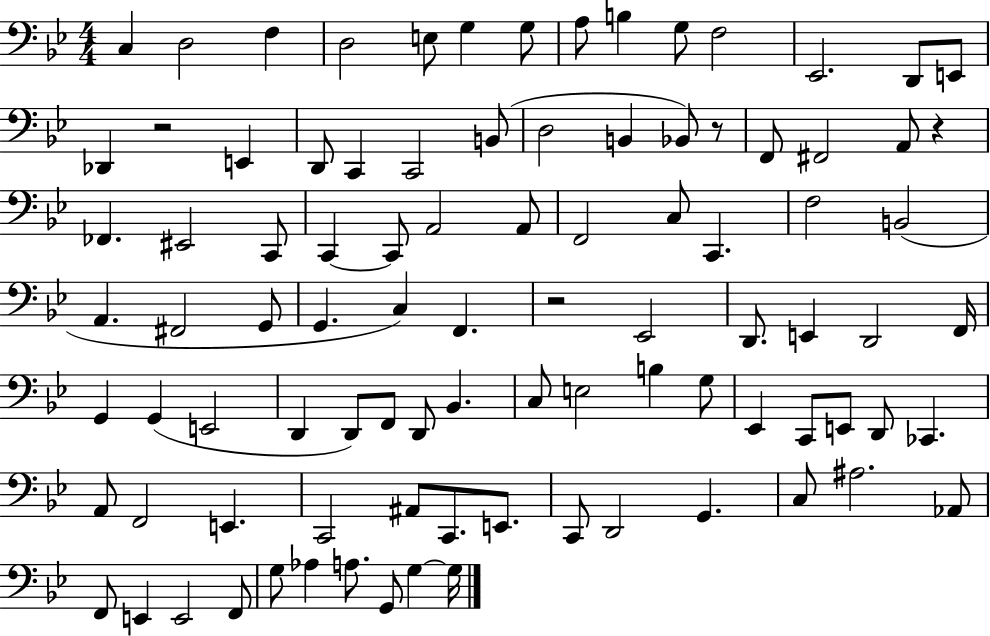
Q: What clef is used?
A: bass